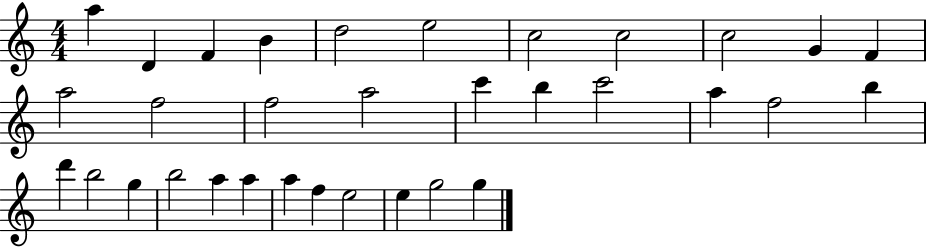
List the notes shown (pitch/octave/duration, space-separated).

A5/q D4/q F4/q B4/q D5/h E5/h C5/h C5/h C5/h G4/q F4/q A5/h F5/h F5/h A5/h C6/q B5/q C6/h A5/q F5/h B5/q D6/q B5/h G5/q B5/h A5/q A5/q A5/q F5/q E5/h E5/q G5/h G5/q